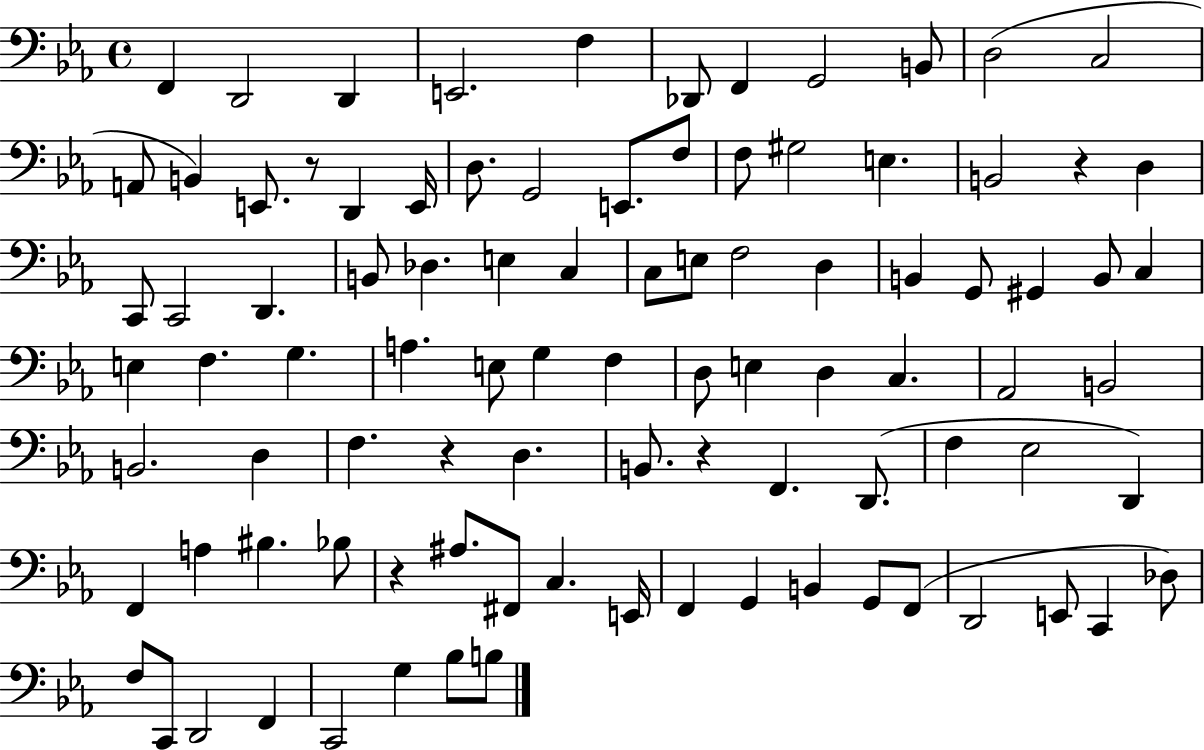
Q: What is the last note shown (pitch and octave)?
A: B3